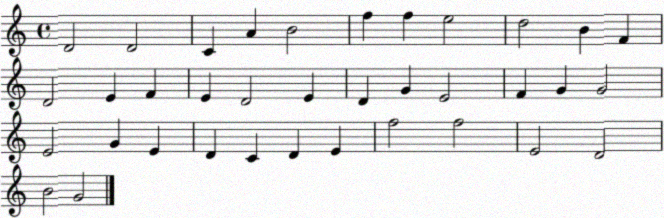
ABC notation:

X:1
T:
M:C
L:1/8
K:C
D4 D4 | C2 A2 B4 | f2 f2 e4 | d4 B2 F2 |
D4 E2 F2 | E2 D4 E2 | D2 G2 E4 | F2 G2 G4 |
E4 G2 E2 | D2 C2 D2 E2 | f4 f4 | E4 D4 |
B4 G4 |]